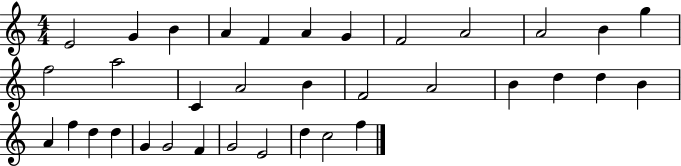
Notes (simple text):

E4/h G4/q B4/q A4/q F4/q A4/q G4/q F4/h A4/h A4/h B4/q G5/q F5/h A5/h C4/q A4/h B4/q F4/h A4/h B4/q D5/q D5/q B4/q A4/q F5/q D5/q D5/q G4/q G4/h F4/q G4/h E4/h D5/q C5/h F5/q